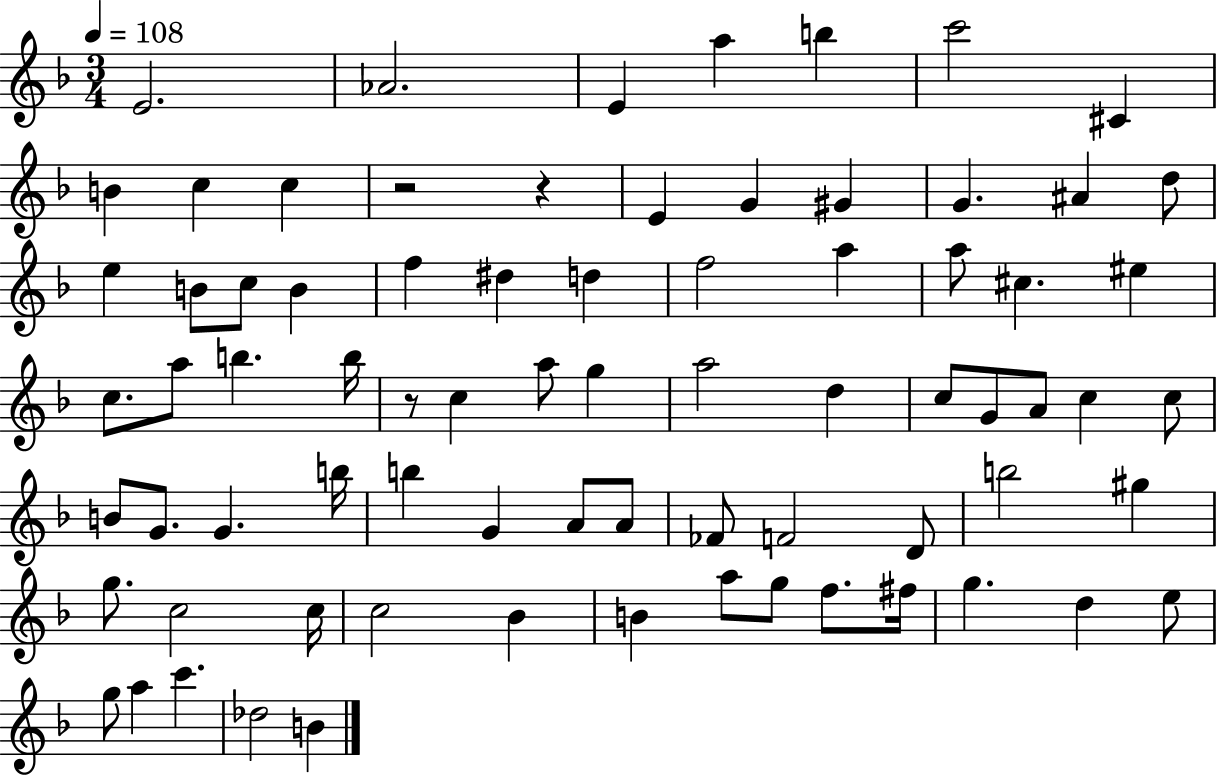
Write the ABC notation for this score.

X:1
T:
M:3/4
L:1/8
Q:1/4=108
K:F
E6 | _A6 | E2 a2 =b2 | c'4 ^C2 |
=B2 c2 c2 | z4 z2 | E2 G2 ^G2 | G3 ^A2 d |
e2 =B c =B2 | f2 ^d2 =d2 | f4 a2 | a ^c3 ^e2 |
c3/2 a =b3 =b/2 | z c2 a g2 | a4 d2 | c G A c2 c |
=B G3/2 G3 =b/2 | =b2 G2 A A | _F =F4 D | =b4 ^g2 |
g3/2 c4 c/2 | c4 B2 | =B2 a g f3/2 ^f/2 | g3 d2 e |
g a2 c'3 | _d4 =B2 |]